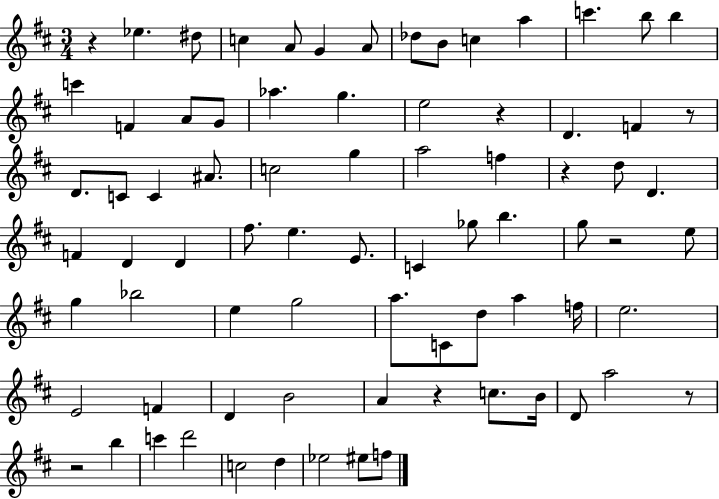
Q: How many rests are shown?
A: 8